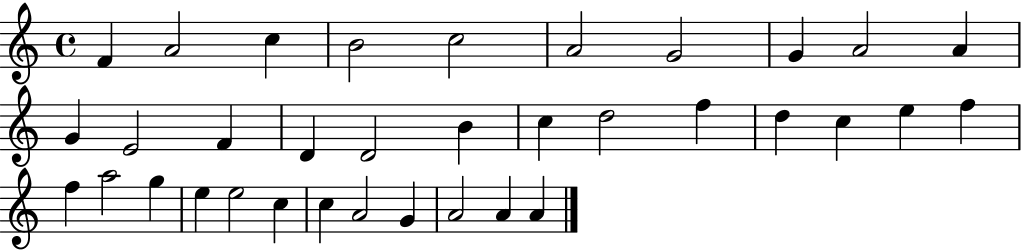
F4/q A4/h C5/q B4/h C5/h A4/h G4/h G4/q A4/h A4/q G4/q E4/h F4/q D4/q D4/h B4/q C5/q D5/h F5/q D5/q C5/q E5/q F5/q F5/q A5/h G5/q E5/q E5/h C5/q C5/q A4/h G4/q A4/h A4/q A4/q